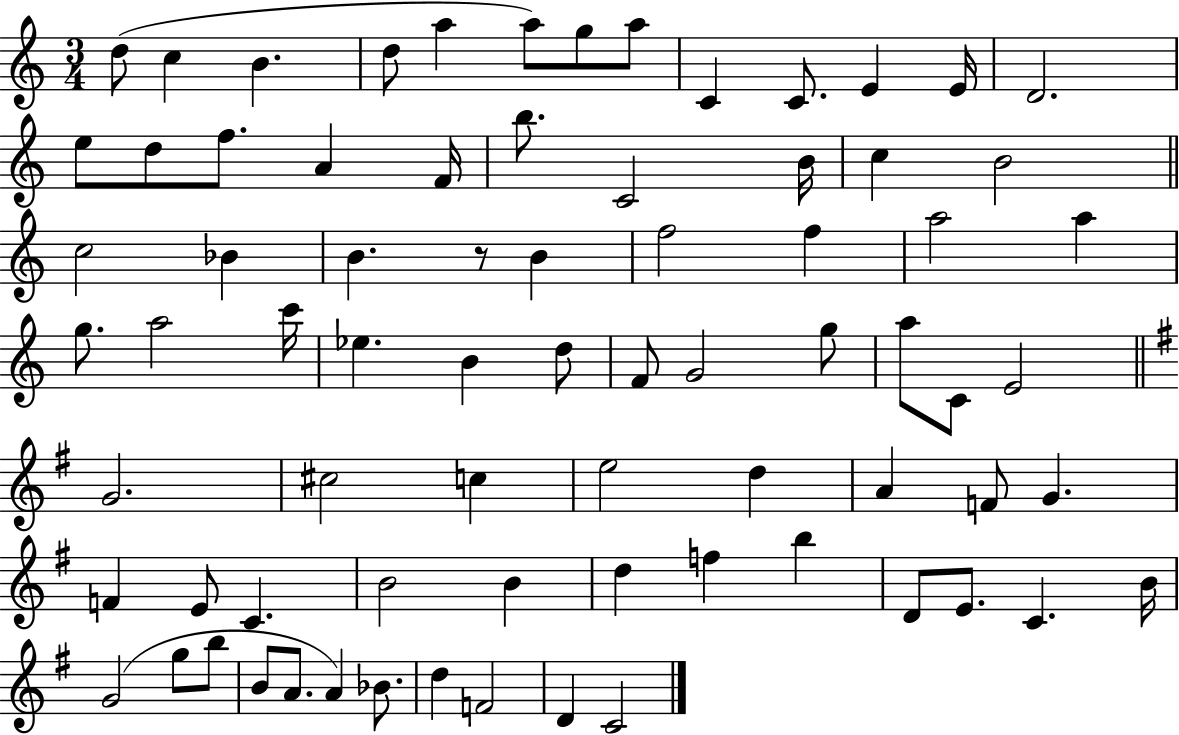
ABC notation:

X:1
T:
M:3/4
L:1/8
K:C
(d c2 B3 | d a2 a) g a | C2 C3/2 E2 E/2 | D6 |
e d f3/2 A2 F/2 | b3/2 C4 B/2 | c2 B4 ||
K:C
c4 _B2 | B3 z B2 | f4 f2 | a4 a2 |
g3/2 a4 c'/2 | _e3 B2 d | F G4 g | a C E4 ||
K:Em
G6 | ^c4 =c2 | e4 d2 | A2 =F G3 |
=F2 E C3 | B4 B2 | d2 =f2 b2 | D E3/2 C3 B/2 |
(G4 g b | B A3/2 A2) _B3/2 | d2 =F4 | D2 C4 |]